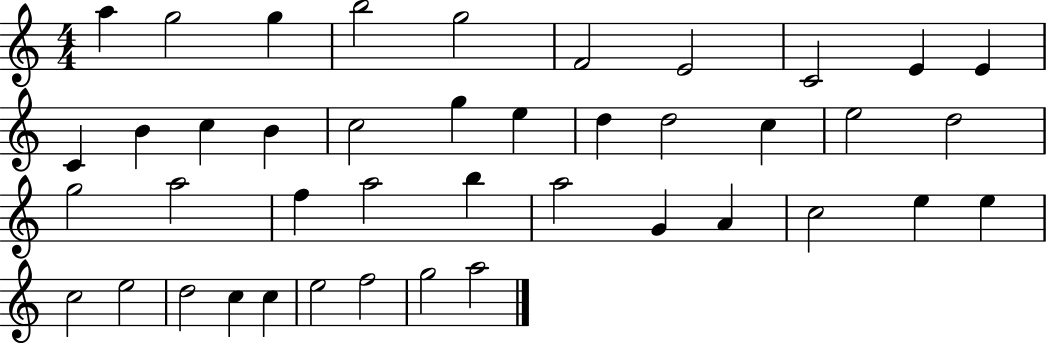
A5/q G5/h G5/q B5/h G5/h F4/h E4/h C4/h E4/q E4/q C4/q B4/q C5/q B4/q C5/h G5/q E5/q D5/q D5/h C5/q E5/h D5/h G5/h A5/h F5/q A5/h B5/q A5/h G4/q A4/q C5/h E5/q E5/q C5/h E5/h D5/h C5/q C5/q E5/h F5/h G5/h A5/h